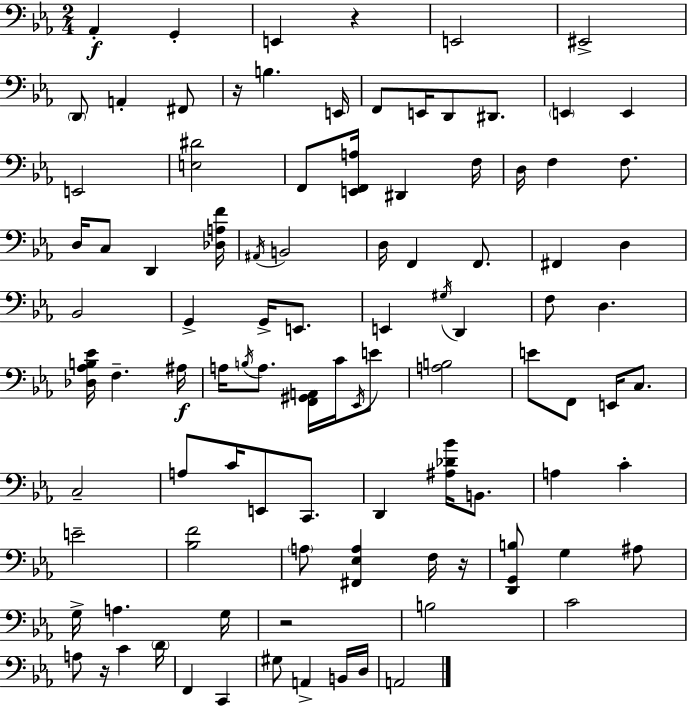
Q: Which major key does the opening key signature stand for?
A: Eb major